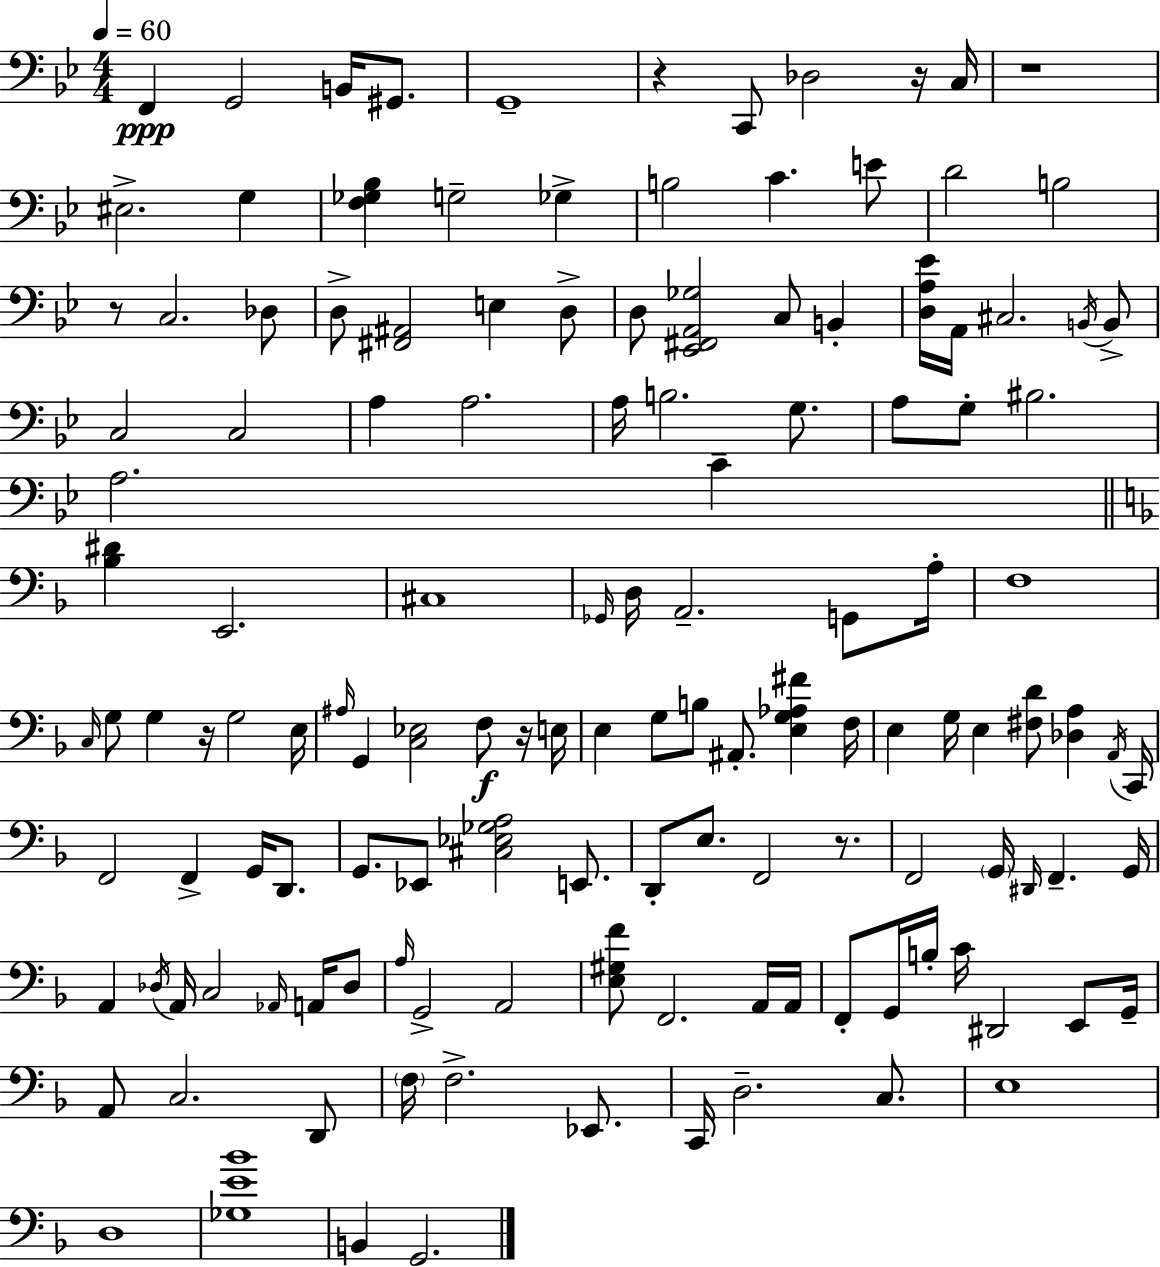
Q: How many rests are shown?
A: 7